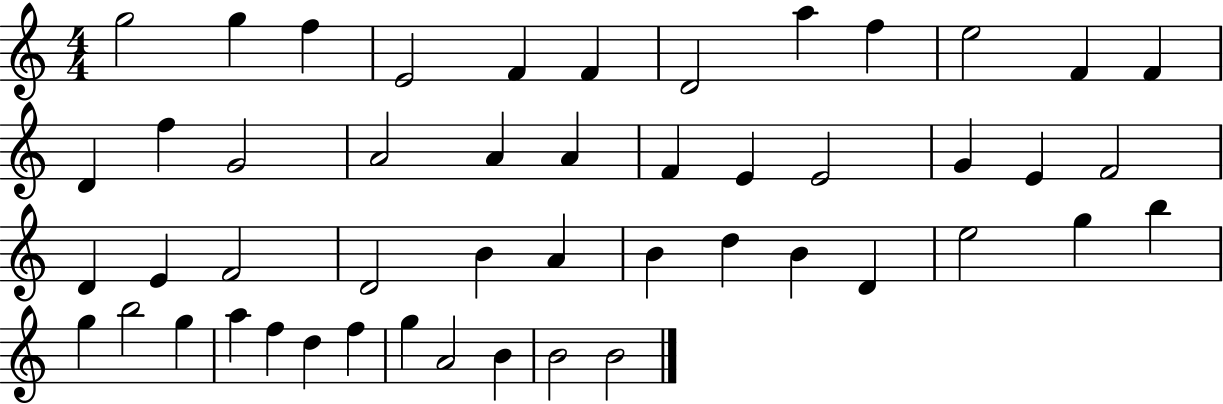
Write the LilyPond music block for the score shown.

{
  \clef treble
  \numericTimeSignature
  \time 4/4
  \key c \major
  g''2 g''4 f''4 | e'2 f'4 f'4 | d'2 a''4 f''4 | e''2 f'4 f'4 | \break d'4 f''4 g'2 | a'2 a'4 a'4 | f'4 e'4 e'2 | g'4 e'4 f'2 | \break d'4 e'4 f'2 | d'2 b'4 a'4 | b'4 d''4 b'4 d'4 | e''2 g''4 b''4 | \break g''4 b''2 g''4 | a''4 f''4 d''4 f''4 | g''4 a'2 b'4 | b'2 b'2 | \break \bar "|."
}